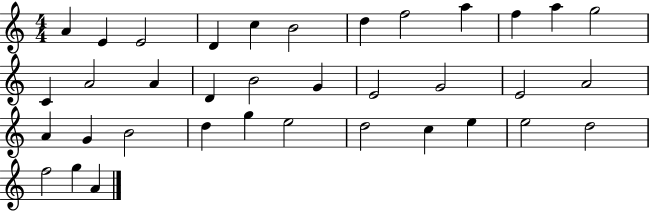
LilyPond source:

{
  \clef treble
  \numericTimeSignature
  \time 4/4
  \key c \major
  a'4 e'4 e'2 | d'4 c''4 b'2 | d''4 f''2 a''4 | f''4 a''4 g''2 | \break c'4 a'2 a'4 | d'4 b'2 g'4 | e'2 g'2 | e'2 a'2 | \break a'4 g'4 b'2 | d''4 g''4 e''2 | d''2 c''4 e''4 | e''2 d''2 | \break f''2 g''4 a'4 | \bar "|."
}